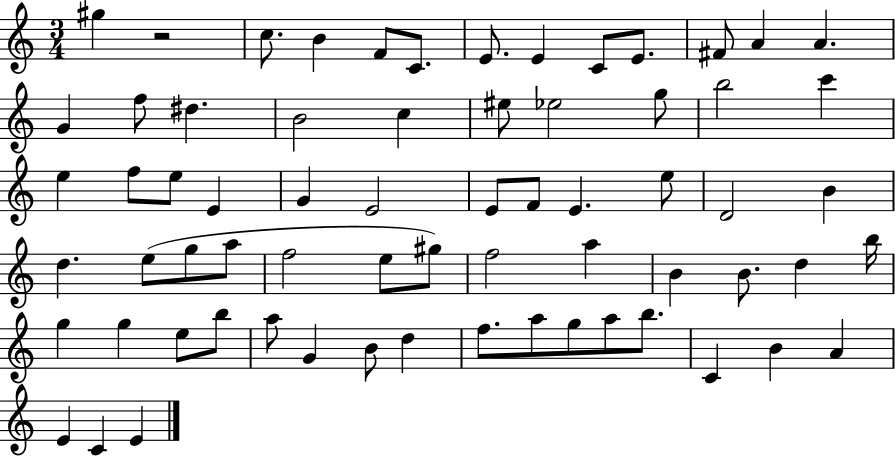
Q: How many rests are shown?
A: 1